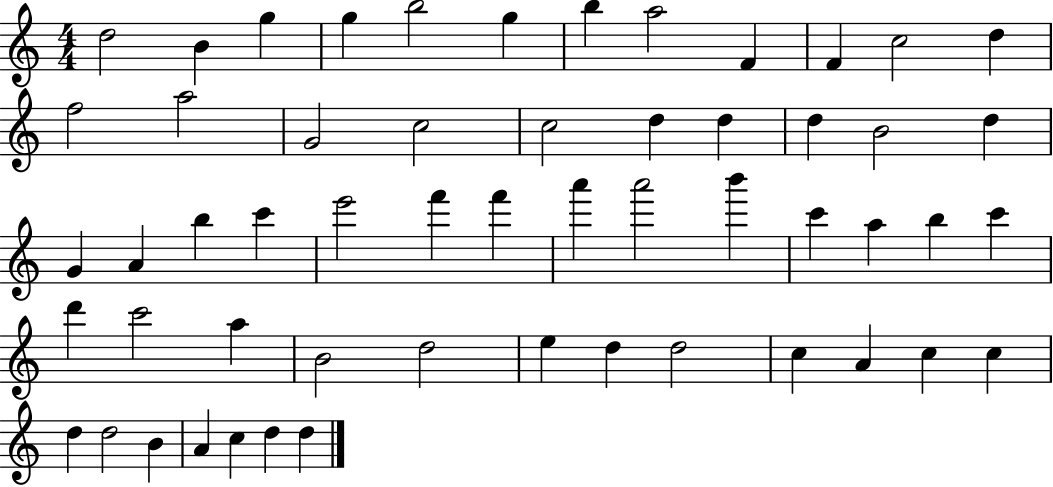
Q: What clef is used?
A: treble